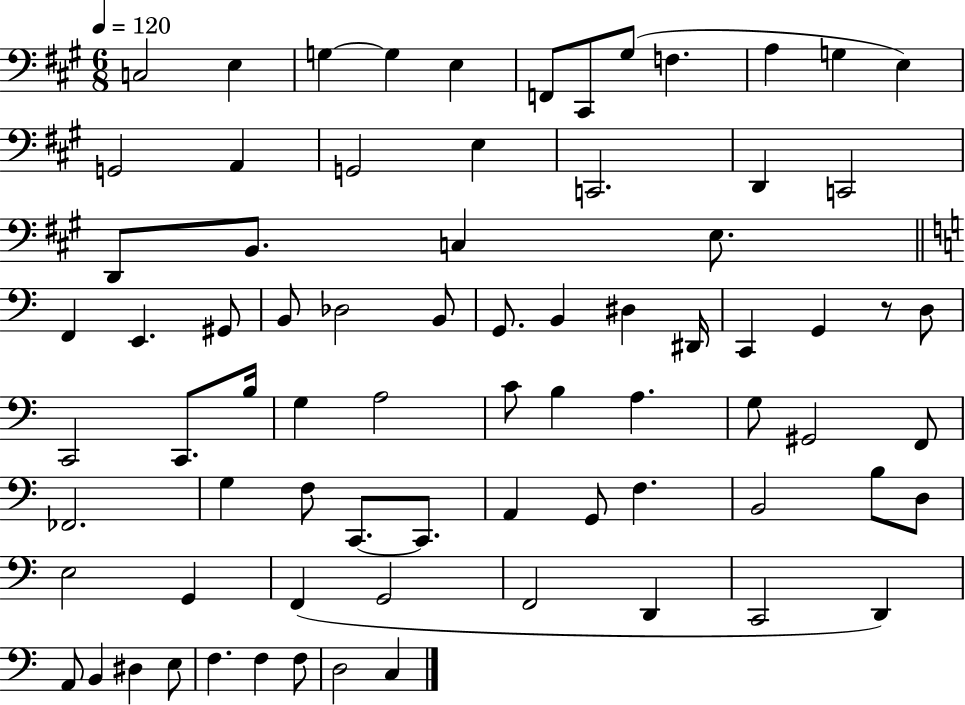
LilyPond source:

{
  \clef bass
  \numericTimeSignature
  \time 6/8
  \key a \major
  \tempo 4 = 120
  c2 e4 | g4~ g4 e4 | f,8 cis,8 gis8( f4. | a4 g4 e4) | \break g,2 a,4 | g,2 e4 | c,2. | d,4 c,2 | \break d,8 b,8. c4 e8. | \bar "||" \break \key a \minor f,4 e,4. gis,8 | b,8 des2 b,8 | g,8. b,4 dis4 dis,16 | c,4 g,4 r8 d8 | \break c,2 c,8. b16 | g4 a2 | c'8 b4 a4. | g8 gis,2 f,8 | \break fes,2. | g4 f8 c,8.~ c,8. | a,4 g,8 f4. | b,2 b8 d8 | \break e2 g,4 | f,4( g,2 | f,2 d,4 | c,2 d,4) | \break a,8 b,4 dis4 e8 | f4. f4 f8 | d2 c4 | \bar "|."
}